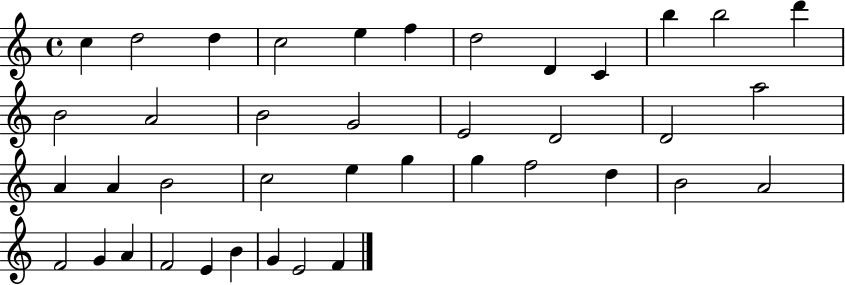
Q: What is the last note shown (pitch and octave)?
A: F4